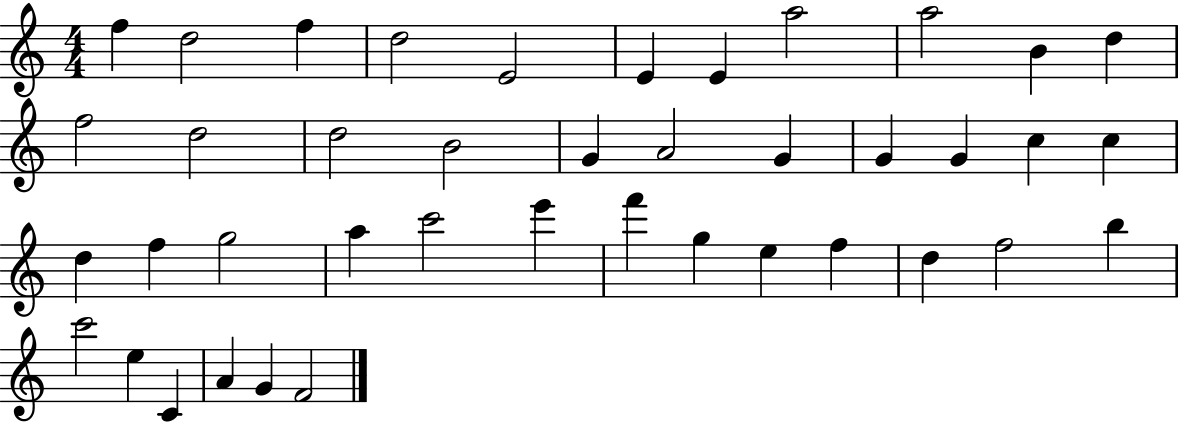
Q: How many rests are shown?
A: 0